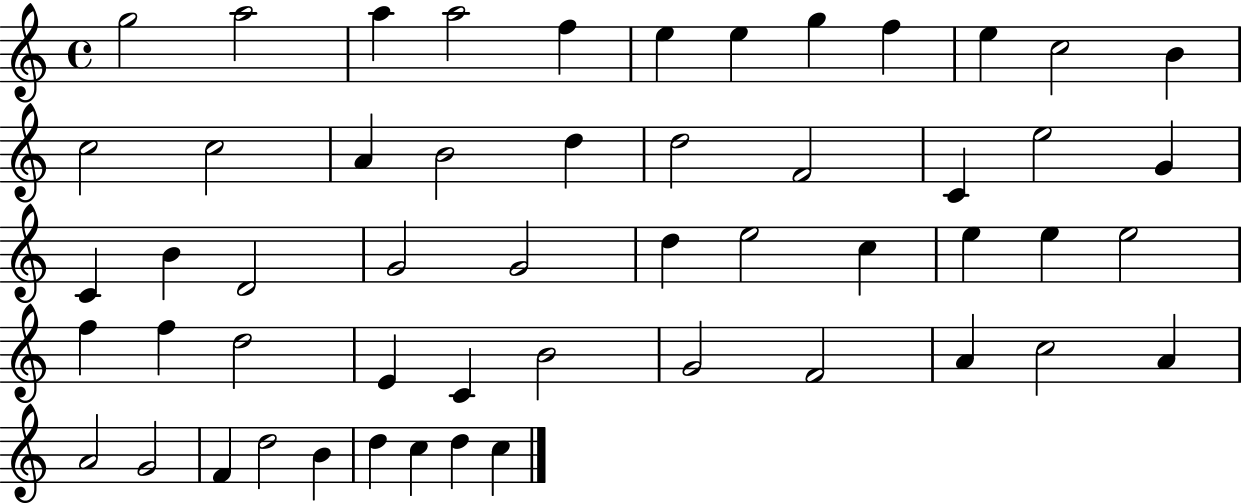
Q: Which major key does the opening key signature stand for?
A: C major